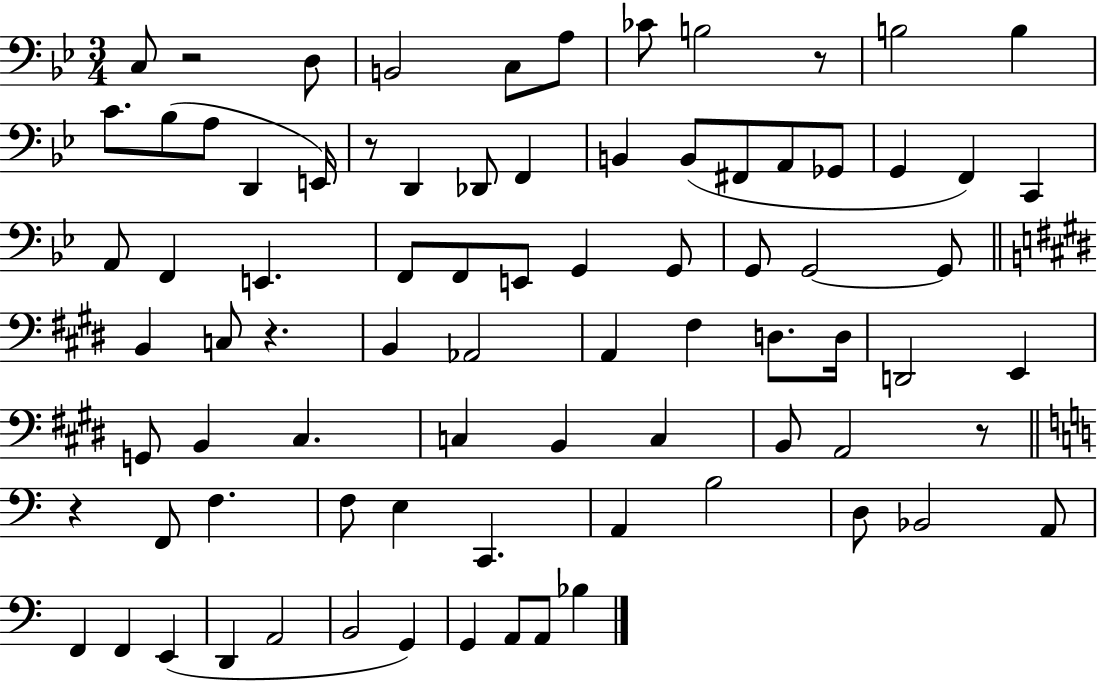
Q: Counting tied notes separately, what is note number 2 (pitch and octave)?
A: D3